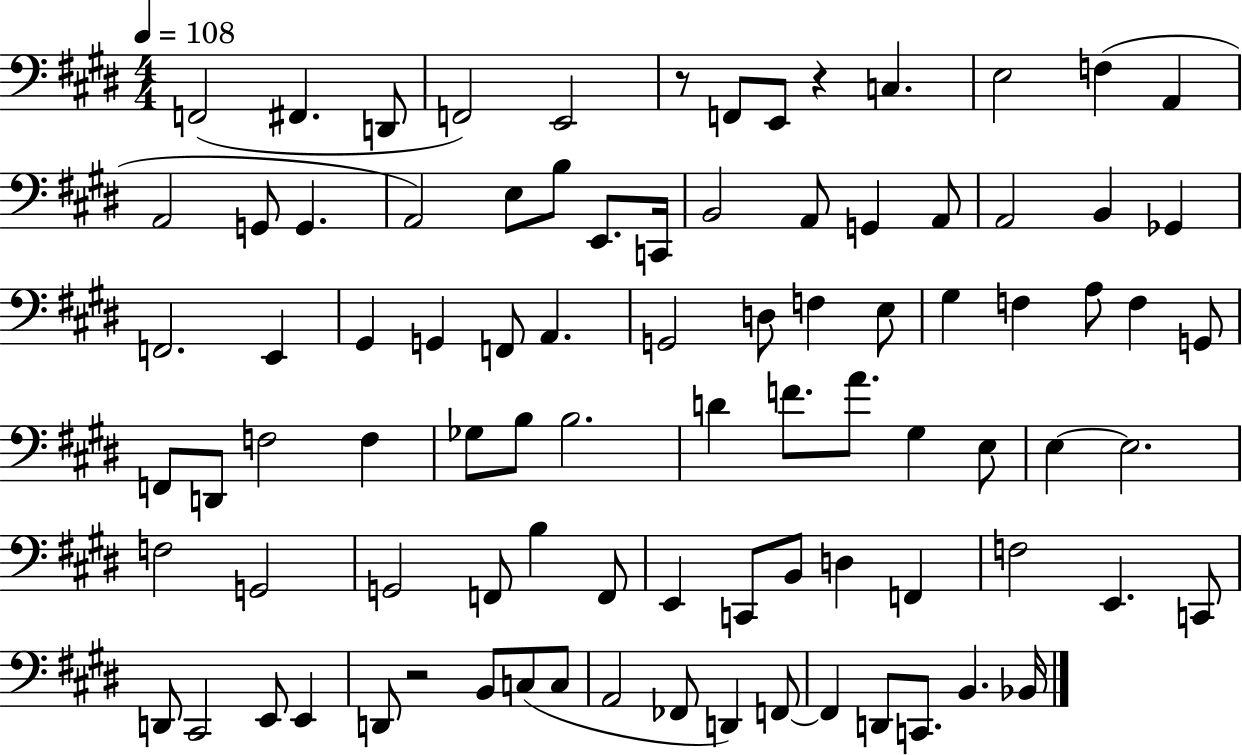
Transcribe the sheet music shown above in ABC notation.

X:1
T:
M:4/4
L:1/8
Q:1/4=108
K:E clef=bass
(=F,,4 ^F,,3 =D,, | =F,,4) E,,4 | z =F,, E,, z2 =C,3 | E,4 (=F,2 A,,2 |
A,,4 =G,, =G,,3 | A,,4) E, B, E,,3/2 =C,,/2 | B,,4 A,, =G,,2 A,, | A,,4 B,,2 _G,,2 |
=F,,6 E,,2 | G,,2 =G,,2 =F,, A,,3 | =G,,4 =D, =F,2 E, | G,2 =F,2 A, =F,2 =G,, |
=F,, =D,, =F,4 =F,2 | _G, B, B,6 | =D2 =F3/2 A3/2 G,2 E, | E,2- E,6 |
=F,4 =G,,4 | =G,,4 =F,, B,2 =F,, | E,,2 =C,, B,, =D,2 =F,,2 | =F,4 E,,3 =C,, |
=D,, C,,4 E,, E,,2 | =D,, z4 B,, (=C, =C, | A,,4 _F,, =D,,2) =F,,- | =F,,2 =D,, =C,,3/2 B,,3 _B,,/2 |]